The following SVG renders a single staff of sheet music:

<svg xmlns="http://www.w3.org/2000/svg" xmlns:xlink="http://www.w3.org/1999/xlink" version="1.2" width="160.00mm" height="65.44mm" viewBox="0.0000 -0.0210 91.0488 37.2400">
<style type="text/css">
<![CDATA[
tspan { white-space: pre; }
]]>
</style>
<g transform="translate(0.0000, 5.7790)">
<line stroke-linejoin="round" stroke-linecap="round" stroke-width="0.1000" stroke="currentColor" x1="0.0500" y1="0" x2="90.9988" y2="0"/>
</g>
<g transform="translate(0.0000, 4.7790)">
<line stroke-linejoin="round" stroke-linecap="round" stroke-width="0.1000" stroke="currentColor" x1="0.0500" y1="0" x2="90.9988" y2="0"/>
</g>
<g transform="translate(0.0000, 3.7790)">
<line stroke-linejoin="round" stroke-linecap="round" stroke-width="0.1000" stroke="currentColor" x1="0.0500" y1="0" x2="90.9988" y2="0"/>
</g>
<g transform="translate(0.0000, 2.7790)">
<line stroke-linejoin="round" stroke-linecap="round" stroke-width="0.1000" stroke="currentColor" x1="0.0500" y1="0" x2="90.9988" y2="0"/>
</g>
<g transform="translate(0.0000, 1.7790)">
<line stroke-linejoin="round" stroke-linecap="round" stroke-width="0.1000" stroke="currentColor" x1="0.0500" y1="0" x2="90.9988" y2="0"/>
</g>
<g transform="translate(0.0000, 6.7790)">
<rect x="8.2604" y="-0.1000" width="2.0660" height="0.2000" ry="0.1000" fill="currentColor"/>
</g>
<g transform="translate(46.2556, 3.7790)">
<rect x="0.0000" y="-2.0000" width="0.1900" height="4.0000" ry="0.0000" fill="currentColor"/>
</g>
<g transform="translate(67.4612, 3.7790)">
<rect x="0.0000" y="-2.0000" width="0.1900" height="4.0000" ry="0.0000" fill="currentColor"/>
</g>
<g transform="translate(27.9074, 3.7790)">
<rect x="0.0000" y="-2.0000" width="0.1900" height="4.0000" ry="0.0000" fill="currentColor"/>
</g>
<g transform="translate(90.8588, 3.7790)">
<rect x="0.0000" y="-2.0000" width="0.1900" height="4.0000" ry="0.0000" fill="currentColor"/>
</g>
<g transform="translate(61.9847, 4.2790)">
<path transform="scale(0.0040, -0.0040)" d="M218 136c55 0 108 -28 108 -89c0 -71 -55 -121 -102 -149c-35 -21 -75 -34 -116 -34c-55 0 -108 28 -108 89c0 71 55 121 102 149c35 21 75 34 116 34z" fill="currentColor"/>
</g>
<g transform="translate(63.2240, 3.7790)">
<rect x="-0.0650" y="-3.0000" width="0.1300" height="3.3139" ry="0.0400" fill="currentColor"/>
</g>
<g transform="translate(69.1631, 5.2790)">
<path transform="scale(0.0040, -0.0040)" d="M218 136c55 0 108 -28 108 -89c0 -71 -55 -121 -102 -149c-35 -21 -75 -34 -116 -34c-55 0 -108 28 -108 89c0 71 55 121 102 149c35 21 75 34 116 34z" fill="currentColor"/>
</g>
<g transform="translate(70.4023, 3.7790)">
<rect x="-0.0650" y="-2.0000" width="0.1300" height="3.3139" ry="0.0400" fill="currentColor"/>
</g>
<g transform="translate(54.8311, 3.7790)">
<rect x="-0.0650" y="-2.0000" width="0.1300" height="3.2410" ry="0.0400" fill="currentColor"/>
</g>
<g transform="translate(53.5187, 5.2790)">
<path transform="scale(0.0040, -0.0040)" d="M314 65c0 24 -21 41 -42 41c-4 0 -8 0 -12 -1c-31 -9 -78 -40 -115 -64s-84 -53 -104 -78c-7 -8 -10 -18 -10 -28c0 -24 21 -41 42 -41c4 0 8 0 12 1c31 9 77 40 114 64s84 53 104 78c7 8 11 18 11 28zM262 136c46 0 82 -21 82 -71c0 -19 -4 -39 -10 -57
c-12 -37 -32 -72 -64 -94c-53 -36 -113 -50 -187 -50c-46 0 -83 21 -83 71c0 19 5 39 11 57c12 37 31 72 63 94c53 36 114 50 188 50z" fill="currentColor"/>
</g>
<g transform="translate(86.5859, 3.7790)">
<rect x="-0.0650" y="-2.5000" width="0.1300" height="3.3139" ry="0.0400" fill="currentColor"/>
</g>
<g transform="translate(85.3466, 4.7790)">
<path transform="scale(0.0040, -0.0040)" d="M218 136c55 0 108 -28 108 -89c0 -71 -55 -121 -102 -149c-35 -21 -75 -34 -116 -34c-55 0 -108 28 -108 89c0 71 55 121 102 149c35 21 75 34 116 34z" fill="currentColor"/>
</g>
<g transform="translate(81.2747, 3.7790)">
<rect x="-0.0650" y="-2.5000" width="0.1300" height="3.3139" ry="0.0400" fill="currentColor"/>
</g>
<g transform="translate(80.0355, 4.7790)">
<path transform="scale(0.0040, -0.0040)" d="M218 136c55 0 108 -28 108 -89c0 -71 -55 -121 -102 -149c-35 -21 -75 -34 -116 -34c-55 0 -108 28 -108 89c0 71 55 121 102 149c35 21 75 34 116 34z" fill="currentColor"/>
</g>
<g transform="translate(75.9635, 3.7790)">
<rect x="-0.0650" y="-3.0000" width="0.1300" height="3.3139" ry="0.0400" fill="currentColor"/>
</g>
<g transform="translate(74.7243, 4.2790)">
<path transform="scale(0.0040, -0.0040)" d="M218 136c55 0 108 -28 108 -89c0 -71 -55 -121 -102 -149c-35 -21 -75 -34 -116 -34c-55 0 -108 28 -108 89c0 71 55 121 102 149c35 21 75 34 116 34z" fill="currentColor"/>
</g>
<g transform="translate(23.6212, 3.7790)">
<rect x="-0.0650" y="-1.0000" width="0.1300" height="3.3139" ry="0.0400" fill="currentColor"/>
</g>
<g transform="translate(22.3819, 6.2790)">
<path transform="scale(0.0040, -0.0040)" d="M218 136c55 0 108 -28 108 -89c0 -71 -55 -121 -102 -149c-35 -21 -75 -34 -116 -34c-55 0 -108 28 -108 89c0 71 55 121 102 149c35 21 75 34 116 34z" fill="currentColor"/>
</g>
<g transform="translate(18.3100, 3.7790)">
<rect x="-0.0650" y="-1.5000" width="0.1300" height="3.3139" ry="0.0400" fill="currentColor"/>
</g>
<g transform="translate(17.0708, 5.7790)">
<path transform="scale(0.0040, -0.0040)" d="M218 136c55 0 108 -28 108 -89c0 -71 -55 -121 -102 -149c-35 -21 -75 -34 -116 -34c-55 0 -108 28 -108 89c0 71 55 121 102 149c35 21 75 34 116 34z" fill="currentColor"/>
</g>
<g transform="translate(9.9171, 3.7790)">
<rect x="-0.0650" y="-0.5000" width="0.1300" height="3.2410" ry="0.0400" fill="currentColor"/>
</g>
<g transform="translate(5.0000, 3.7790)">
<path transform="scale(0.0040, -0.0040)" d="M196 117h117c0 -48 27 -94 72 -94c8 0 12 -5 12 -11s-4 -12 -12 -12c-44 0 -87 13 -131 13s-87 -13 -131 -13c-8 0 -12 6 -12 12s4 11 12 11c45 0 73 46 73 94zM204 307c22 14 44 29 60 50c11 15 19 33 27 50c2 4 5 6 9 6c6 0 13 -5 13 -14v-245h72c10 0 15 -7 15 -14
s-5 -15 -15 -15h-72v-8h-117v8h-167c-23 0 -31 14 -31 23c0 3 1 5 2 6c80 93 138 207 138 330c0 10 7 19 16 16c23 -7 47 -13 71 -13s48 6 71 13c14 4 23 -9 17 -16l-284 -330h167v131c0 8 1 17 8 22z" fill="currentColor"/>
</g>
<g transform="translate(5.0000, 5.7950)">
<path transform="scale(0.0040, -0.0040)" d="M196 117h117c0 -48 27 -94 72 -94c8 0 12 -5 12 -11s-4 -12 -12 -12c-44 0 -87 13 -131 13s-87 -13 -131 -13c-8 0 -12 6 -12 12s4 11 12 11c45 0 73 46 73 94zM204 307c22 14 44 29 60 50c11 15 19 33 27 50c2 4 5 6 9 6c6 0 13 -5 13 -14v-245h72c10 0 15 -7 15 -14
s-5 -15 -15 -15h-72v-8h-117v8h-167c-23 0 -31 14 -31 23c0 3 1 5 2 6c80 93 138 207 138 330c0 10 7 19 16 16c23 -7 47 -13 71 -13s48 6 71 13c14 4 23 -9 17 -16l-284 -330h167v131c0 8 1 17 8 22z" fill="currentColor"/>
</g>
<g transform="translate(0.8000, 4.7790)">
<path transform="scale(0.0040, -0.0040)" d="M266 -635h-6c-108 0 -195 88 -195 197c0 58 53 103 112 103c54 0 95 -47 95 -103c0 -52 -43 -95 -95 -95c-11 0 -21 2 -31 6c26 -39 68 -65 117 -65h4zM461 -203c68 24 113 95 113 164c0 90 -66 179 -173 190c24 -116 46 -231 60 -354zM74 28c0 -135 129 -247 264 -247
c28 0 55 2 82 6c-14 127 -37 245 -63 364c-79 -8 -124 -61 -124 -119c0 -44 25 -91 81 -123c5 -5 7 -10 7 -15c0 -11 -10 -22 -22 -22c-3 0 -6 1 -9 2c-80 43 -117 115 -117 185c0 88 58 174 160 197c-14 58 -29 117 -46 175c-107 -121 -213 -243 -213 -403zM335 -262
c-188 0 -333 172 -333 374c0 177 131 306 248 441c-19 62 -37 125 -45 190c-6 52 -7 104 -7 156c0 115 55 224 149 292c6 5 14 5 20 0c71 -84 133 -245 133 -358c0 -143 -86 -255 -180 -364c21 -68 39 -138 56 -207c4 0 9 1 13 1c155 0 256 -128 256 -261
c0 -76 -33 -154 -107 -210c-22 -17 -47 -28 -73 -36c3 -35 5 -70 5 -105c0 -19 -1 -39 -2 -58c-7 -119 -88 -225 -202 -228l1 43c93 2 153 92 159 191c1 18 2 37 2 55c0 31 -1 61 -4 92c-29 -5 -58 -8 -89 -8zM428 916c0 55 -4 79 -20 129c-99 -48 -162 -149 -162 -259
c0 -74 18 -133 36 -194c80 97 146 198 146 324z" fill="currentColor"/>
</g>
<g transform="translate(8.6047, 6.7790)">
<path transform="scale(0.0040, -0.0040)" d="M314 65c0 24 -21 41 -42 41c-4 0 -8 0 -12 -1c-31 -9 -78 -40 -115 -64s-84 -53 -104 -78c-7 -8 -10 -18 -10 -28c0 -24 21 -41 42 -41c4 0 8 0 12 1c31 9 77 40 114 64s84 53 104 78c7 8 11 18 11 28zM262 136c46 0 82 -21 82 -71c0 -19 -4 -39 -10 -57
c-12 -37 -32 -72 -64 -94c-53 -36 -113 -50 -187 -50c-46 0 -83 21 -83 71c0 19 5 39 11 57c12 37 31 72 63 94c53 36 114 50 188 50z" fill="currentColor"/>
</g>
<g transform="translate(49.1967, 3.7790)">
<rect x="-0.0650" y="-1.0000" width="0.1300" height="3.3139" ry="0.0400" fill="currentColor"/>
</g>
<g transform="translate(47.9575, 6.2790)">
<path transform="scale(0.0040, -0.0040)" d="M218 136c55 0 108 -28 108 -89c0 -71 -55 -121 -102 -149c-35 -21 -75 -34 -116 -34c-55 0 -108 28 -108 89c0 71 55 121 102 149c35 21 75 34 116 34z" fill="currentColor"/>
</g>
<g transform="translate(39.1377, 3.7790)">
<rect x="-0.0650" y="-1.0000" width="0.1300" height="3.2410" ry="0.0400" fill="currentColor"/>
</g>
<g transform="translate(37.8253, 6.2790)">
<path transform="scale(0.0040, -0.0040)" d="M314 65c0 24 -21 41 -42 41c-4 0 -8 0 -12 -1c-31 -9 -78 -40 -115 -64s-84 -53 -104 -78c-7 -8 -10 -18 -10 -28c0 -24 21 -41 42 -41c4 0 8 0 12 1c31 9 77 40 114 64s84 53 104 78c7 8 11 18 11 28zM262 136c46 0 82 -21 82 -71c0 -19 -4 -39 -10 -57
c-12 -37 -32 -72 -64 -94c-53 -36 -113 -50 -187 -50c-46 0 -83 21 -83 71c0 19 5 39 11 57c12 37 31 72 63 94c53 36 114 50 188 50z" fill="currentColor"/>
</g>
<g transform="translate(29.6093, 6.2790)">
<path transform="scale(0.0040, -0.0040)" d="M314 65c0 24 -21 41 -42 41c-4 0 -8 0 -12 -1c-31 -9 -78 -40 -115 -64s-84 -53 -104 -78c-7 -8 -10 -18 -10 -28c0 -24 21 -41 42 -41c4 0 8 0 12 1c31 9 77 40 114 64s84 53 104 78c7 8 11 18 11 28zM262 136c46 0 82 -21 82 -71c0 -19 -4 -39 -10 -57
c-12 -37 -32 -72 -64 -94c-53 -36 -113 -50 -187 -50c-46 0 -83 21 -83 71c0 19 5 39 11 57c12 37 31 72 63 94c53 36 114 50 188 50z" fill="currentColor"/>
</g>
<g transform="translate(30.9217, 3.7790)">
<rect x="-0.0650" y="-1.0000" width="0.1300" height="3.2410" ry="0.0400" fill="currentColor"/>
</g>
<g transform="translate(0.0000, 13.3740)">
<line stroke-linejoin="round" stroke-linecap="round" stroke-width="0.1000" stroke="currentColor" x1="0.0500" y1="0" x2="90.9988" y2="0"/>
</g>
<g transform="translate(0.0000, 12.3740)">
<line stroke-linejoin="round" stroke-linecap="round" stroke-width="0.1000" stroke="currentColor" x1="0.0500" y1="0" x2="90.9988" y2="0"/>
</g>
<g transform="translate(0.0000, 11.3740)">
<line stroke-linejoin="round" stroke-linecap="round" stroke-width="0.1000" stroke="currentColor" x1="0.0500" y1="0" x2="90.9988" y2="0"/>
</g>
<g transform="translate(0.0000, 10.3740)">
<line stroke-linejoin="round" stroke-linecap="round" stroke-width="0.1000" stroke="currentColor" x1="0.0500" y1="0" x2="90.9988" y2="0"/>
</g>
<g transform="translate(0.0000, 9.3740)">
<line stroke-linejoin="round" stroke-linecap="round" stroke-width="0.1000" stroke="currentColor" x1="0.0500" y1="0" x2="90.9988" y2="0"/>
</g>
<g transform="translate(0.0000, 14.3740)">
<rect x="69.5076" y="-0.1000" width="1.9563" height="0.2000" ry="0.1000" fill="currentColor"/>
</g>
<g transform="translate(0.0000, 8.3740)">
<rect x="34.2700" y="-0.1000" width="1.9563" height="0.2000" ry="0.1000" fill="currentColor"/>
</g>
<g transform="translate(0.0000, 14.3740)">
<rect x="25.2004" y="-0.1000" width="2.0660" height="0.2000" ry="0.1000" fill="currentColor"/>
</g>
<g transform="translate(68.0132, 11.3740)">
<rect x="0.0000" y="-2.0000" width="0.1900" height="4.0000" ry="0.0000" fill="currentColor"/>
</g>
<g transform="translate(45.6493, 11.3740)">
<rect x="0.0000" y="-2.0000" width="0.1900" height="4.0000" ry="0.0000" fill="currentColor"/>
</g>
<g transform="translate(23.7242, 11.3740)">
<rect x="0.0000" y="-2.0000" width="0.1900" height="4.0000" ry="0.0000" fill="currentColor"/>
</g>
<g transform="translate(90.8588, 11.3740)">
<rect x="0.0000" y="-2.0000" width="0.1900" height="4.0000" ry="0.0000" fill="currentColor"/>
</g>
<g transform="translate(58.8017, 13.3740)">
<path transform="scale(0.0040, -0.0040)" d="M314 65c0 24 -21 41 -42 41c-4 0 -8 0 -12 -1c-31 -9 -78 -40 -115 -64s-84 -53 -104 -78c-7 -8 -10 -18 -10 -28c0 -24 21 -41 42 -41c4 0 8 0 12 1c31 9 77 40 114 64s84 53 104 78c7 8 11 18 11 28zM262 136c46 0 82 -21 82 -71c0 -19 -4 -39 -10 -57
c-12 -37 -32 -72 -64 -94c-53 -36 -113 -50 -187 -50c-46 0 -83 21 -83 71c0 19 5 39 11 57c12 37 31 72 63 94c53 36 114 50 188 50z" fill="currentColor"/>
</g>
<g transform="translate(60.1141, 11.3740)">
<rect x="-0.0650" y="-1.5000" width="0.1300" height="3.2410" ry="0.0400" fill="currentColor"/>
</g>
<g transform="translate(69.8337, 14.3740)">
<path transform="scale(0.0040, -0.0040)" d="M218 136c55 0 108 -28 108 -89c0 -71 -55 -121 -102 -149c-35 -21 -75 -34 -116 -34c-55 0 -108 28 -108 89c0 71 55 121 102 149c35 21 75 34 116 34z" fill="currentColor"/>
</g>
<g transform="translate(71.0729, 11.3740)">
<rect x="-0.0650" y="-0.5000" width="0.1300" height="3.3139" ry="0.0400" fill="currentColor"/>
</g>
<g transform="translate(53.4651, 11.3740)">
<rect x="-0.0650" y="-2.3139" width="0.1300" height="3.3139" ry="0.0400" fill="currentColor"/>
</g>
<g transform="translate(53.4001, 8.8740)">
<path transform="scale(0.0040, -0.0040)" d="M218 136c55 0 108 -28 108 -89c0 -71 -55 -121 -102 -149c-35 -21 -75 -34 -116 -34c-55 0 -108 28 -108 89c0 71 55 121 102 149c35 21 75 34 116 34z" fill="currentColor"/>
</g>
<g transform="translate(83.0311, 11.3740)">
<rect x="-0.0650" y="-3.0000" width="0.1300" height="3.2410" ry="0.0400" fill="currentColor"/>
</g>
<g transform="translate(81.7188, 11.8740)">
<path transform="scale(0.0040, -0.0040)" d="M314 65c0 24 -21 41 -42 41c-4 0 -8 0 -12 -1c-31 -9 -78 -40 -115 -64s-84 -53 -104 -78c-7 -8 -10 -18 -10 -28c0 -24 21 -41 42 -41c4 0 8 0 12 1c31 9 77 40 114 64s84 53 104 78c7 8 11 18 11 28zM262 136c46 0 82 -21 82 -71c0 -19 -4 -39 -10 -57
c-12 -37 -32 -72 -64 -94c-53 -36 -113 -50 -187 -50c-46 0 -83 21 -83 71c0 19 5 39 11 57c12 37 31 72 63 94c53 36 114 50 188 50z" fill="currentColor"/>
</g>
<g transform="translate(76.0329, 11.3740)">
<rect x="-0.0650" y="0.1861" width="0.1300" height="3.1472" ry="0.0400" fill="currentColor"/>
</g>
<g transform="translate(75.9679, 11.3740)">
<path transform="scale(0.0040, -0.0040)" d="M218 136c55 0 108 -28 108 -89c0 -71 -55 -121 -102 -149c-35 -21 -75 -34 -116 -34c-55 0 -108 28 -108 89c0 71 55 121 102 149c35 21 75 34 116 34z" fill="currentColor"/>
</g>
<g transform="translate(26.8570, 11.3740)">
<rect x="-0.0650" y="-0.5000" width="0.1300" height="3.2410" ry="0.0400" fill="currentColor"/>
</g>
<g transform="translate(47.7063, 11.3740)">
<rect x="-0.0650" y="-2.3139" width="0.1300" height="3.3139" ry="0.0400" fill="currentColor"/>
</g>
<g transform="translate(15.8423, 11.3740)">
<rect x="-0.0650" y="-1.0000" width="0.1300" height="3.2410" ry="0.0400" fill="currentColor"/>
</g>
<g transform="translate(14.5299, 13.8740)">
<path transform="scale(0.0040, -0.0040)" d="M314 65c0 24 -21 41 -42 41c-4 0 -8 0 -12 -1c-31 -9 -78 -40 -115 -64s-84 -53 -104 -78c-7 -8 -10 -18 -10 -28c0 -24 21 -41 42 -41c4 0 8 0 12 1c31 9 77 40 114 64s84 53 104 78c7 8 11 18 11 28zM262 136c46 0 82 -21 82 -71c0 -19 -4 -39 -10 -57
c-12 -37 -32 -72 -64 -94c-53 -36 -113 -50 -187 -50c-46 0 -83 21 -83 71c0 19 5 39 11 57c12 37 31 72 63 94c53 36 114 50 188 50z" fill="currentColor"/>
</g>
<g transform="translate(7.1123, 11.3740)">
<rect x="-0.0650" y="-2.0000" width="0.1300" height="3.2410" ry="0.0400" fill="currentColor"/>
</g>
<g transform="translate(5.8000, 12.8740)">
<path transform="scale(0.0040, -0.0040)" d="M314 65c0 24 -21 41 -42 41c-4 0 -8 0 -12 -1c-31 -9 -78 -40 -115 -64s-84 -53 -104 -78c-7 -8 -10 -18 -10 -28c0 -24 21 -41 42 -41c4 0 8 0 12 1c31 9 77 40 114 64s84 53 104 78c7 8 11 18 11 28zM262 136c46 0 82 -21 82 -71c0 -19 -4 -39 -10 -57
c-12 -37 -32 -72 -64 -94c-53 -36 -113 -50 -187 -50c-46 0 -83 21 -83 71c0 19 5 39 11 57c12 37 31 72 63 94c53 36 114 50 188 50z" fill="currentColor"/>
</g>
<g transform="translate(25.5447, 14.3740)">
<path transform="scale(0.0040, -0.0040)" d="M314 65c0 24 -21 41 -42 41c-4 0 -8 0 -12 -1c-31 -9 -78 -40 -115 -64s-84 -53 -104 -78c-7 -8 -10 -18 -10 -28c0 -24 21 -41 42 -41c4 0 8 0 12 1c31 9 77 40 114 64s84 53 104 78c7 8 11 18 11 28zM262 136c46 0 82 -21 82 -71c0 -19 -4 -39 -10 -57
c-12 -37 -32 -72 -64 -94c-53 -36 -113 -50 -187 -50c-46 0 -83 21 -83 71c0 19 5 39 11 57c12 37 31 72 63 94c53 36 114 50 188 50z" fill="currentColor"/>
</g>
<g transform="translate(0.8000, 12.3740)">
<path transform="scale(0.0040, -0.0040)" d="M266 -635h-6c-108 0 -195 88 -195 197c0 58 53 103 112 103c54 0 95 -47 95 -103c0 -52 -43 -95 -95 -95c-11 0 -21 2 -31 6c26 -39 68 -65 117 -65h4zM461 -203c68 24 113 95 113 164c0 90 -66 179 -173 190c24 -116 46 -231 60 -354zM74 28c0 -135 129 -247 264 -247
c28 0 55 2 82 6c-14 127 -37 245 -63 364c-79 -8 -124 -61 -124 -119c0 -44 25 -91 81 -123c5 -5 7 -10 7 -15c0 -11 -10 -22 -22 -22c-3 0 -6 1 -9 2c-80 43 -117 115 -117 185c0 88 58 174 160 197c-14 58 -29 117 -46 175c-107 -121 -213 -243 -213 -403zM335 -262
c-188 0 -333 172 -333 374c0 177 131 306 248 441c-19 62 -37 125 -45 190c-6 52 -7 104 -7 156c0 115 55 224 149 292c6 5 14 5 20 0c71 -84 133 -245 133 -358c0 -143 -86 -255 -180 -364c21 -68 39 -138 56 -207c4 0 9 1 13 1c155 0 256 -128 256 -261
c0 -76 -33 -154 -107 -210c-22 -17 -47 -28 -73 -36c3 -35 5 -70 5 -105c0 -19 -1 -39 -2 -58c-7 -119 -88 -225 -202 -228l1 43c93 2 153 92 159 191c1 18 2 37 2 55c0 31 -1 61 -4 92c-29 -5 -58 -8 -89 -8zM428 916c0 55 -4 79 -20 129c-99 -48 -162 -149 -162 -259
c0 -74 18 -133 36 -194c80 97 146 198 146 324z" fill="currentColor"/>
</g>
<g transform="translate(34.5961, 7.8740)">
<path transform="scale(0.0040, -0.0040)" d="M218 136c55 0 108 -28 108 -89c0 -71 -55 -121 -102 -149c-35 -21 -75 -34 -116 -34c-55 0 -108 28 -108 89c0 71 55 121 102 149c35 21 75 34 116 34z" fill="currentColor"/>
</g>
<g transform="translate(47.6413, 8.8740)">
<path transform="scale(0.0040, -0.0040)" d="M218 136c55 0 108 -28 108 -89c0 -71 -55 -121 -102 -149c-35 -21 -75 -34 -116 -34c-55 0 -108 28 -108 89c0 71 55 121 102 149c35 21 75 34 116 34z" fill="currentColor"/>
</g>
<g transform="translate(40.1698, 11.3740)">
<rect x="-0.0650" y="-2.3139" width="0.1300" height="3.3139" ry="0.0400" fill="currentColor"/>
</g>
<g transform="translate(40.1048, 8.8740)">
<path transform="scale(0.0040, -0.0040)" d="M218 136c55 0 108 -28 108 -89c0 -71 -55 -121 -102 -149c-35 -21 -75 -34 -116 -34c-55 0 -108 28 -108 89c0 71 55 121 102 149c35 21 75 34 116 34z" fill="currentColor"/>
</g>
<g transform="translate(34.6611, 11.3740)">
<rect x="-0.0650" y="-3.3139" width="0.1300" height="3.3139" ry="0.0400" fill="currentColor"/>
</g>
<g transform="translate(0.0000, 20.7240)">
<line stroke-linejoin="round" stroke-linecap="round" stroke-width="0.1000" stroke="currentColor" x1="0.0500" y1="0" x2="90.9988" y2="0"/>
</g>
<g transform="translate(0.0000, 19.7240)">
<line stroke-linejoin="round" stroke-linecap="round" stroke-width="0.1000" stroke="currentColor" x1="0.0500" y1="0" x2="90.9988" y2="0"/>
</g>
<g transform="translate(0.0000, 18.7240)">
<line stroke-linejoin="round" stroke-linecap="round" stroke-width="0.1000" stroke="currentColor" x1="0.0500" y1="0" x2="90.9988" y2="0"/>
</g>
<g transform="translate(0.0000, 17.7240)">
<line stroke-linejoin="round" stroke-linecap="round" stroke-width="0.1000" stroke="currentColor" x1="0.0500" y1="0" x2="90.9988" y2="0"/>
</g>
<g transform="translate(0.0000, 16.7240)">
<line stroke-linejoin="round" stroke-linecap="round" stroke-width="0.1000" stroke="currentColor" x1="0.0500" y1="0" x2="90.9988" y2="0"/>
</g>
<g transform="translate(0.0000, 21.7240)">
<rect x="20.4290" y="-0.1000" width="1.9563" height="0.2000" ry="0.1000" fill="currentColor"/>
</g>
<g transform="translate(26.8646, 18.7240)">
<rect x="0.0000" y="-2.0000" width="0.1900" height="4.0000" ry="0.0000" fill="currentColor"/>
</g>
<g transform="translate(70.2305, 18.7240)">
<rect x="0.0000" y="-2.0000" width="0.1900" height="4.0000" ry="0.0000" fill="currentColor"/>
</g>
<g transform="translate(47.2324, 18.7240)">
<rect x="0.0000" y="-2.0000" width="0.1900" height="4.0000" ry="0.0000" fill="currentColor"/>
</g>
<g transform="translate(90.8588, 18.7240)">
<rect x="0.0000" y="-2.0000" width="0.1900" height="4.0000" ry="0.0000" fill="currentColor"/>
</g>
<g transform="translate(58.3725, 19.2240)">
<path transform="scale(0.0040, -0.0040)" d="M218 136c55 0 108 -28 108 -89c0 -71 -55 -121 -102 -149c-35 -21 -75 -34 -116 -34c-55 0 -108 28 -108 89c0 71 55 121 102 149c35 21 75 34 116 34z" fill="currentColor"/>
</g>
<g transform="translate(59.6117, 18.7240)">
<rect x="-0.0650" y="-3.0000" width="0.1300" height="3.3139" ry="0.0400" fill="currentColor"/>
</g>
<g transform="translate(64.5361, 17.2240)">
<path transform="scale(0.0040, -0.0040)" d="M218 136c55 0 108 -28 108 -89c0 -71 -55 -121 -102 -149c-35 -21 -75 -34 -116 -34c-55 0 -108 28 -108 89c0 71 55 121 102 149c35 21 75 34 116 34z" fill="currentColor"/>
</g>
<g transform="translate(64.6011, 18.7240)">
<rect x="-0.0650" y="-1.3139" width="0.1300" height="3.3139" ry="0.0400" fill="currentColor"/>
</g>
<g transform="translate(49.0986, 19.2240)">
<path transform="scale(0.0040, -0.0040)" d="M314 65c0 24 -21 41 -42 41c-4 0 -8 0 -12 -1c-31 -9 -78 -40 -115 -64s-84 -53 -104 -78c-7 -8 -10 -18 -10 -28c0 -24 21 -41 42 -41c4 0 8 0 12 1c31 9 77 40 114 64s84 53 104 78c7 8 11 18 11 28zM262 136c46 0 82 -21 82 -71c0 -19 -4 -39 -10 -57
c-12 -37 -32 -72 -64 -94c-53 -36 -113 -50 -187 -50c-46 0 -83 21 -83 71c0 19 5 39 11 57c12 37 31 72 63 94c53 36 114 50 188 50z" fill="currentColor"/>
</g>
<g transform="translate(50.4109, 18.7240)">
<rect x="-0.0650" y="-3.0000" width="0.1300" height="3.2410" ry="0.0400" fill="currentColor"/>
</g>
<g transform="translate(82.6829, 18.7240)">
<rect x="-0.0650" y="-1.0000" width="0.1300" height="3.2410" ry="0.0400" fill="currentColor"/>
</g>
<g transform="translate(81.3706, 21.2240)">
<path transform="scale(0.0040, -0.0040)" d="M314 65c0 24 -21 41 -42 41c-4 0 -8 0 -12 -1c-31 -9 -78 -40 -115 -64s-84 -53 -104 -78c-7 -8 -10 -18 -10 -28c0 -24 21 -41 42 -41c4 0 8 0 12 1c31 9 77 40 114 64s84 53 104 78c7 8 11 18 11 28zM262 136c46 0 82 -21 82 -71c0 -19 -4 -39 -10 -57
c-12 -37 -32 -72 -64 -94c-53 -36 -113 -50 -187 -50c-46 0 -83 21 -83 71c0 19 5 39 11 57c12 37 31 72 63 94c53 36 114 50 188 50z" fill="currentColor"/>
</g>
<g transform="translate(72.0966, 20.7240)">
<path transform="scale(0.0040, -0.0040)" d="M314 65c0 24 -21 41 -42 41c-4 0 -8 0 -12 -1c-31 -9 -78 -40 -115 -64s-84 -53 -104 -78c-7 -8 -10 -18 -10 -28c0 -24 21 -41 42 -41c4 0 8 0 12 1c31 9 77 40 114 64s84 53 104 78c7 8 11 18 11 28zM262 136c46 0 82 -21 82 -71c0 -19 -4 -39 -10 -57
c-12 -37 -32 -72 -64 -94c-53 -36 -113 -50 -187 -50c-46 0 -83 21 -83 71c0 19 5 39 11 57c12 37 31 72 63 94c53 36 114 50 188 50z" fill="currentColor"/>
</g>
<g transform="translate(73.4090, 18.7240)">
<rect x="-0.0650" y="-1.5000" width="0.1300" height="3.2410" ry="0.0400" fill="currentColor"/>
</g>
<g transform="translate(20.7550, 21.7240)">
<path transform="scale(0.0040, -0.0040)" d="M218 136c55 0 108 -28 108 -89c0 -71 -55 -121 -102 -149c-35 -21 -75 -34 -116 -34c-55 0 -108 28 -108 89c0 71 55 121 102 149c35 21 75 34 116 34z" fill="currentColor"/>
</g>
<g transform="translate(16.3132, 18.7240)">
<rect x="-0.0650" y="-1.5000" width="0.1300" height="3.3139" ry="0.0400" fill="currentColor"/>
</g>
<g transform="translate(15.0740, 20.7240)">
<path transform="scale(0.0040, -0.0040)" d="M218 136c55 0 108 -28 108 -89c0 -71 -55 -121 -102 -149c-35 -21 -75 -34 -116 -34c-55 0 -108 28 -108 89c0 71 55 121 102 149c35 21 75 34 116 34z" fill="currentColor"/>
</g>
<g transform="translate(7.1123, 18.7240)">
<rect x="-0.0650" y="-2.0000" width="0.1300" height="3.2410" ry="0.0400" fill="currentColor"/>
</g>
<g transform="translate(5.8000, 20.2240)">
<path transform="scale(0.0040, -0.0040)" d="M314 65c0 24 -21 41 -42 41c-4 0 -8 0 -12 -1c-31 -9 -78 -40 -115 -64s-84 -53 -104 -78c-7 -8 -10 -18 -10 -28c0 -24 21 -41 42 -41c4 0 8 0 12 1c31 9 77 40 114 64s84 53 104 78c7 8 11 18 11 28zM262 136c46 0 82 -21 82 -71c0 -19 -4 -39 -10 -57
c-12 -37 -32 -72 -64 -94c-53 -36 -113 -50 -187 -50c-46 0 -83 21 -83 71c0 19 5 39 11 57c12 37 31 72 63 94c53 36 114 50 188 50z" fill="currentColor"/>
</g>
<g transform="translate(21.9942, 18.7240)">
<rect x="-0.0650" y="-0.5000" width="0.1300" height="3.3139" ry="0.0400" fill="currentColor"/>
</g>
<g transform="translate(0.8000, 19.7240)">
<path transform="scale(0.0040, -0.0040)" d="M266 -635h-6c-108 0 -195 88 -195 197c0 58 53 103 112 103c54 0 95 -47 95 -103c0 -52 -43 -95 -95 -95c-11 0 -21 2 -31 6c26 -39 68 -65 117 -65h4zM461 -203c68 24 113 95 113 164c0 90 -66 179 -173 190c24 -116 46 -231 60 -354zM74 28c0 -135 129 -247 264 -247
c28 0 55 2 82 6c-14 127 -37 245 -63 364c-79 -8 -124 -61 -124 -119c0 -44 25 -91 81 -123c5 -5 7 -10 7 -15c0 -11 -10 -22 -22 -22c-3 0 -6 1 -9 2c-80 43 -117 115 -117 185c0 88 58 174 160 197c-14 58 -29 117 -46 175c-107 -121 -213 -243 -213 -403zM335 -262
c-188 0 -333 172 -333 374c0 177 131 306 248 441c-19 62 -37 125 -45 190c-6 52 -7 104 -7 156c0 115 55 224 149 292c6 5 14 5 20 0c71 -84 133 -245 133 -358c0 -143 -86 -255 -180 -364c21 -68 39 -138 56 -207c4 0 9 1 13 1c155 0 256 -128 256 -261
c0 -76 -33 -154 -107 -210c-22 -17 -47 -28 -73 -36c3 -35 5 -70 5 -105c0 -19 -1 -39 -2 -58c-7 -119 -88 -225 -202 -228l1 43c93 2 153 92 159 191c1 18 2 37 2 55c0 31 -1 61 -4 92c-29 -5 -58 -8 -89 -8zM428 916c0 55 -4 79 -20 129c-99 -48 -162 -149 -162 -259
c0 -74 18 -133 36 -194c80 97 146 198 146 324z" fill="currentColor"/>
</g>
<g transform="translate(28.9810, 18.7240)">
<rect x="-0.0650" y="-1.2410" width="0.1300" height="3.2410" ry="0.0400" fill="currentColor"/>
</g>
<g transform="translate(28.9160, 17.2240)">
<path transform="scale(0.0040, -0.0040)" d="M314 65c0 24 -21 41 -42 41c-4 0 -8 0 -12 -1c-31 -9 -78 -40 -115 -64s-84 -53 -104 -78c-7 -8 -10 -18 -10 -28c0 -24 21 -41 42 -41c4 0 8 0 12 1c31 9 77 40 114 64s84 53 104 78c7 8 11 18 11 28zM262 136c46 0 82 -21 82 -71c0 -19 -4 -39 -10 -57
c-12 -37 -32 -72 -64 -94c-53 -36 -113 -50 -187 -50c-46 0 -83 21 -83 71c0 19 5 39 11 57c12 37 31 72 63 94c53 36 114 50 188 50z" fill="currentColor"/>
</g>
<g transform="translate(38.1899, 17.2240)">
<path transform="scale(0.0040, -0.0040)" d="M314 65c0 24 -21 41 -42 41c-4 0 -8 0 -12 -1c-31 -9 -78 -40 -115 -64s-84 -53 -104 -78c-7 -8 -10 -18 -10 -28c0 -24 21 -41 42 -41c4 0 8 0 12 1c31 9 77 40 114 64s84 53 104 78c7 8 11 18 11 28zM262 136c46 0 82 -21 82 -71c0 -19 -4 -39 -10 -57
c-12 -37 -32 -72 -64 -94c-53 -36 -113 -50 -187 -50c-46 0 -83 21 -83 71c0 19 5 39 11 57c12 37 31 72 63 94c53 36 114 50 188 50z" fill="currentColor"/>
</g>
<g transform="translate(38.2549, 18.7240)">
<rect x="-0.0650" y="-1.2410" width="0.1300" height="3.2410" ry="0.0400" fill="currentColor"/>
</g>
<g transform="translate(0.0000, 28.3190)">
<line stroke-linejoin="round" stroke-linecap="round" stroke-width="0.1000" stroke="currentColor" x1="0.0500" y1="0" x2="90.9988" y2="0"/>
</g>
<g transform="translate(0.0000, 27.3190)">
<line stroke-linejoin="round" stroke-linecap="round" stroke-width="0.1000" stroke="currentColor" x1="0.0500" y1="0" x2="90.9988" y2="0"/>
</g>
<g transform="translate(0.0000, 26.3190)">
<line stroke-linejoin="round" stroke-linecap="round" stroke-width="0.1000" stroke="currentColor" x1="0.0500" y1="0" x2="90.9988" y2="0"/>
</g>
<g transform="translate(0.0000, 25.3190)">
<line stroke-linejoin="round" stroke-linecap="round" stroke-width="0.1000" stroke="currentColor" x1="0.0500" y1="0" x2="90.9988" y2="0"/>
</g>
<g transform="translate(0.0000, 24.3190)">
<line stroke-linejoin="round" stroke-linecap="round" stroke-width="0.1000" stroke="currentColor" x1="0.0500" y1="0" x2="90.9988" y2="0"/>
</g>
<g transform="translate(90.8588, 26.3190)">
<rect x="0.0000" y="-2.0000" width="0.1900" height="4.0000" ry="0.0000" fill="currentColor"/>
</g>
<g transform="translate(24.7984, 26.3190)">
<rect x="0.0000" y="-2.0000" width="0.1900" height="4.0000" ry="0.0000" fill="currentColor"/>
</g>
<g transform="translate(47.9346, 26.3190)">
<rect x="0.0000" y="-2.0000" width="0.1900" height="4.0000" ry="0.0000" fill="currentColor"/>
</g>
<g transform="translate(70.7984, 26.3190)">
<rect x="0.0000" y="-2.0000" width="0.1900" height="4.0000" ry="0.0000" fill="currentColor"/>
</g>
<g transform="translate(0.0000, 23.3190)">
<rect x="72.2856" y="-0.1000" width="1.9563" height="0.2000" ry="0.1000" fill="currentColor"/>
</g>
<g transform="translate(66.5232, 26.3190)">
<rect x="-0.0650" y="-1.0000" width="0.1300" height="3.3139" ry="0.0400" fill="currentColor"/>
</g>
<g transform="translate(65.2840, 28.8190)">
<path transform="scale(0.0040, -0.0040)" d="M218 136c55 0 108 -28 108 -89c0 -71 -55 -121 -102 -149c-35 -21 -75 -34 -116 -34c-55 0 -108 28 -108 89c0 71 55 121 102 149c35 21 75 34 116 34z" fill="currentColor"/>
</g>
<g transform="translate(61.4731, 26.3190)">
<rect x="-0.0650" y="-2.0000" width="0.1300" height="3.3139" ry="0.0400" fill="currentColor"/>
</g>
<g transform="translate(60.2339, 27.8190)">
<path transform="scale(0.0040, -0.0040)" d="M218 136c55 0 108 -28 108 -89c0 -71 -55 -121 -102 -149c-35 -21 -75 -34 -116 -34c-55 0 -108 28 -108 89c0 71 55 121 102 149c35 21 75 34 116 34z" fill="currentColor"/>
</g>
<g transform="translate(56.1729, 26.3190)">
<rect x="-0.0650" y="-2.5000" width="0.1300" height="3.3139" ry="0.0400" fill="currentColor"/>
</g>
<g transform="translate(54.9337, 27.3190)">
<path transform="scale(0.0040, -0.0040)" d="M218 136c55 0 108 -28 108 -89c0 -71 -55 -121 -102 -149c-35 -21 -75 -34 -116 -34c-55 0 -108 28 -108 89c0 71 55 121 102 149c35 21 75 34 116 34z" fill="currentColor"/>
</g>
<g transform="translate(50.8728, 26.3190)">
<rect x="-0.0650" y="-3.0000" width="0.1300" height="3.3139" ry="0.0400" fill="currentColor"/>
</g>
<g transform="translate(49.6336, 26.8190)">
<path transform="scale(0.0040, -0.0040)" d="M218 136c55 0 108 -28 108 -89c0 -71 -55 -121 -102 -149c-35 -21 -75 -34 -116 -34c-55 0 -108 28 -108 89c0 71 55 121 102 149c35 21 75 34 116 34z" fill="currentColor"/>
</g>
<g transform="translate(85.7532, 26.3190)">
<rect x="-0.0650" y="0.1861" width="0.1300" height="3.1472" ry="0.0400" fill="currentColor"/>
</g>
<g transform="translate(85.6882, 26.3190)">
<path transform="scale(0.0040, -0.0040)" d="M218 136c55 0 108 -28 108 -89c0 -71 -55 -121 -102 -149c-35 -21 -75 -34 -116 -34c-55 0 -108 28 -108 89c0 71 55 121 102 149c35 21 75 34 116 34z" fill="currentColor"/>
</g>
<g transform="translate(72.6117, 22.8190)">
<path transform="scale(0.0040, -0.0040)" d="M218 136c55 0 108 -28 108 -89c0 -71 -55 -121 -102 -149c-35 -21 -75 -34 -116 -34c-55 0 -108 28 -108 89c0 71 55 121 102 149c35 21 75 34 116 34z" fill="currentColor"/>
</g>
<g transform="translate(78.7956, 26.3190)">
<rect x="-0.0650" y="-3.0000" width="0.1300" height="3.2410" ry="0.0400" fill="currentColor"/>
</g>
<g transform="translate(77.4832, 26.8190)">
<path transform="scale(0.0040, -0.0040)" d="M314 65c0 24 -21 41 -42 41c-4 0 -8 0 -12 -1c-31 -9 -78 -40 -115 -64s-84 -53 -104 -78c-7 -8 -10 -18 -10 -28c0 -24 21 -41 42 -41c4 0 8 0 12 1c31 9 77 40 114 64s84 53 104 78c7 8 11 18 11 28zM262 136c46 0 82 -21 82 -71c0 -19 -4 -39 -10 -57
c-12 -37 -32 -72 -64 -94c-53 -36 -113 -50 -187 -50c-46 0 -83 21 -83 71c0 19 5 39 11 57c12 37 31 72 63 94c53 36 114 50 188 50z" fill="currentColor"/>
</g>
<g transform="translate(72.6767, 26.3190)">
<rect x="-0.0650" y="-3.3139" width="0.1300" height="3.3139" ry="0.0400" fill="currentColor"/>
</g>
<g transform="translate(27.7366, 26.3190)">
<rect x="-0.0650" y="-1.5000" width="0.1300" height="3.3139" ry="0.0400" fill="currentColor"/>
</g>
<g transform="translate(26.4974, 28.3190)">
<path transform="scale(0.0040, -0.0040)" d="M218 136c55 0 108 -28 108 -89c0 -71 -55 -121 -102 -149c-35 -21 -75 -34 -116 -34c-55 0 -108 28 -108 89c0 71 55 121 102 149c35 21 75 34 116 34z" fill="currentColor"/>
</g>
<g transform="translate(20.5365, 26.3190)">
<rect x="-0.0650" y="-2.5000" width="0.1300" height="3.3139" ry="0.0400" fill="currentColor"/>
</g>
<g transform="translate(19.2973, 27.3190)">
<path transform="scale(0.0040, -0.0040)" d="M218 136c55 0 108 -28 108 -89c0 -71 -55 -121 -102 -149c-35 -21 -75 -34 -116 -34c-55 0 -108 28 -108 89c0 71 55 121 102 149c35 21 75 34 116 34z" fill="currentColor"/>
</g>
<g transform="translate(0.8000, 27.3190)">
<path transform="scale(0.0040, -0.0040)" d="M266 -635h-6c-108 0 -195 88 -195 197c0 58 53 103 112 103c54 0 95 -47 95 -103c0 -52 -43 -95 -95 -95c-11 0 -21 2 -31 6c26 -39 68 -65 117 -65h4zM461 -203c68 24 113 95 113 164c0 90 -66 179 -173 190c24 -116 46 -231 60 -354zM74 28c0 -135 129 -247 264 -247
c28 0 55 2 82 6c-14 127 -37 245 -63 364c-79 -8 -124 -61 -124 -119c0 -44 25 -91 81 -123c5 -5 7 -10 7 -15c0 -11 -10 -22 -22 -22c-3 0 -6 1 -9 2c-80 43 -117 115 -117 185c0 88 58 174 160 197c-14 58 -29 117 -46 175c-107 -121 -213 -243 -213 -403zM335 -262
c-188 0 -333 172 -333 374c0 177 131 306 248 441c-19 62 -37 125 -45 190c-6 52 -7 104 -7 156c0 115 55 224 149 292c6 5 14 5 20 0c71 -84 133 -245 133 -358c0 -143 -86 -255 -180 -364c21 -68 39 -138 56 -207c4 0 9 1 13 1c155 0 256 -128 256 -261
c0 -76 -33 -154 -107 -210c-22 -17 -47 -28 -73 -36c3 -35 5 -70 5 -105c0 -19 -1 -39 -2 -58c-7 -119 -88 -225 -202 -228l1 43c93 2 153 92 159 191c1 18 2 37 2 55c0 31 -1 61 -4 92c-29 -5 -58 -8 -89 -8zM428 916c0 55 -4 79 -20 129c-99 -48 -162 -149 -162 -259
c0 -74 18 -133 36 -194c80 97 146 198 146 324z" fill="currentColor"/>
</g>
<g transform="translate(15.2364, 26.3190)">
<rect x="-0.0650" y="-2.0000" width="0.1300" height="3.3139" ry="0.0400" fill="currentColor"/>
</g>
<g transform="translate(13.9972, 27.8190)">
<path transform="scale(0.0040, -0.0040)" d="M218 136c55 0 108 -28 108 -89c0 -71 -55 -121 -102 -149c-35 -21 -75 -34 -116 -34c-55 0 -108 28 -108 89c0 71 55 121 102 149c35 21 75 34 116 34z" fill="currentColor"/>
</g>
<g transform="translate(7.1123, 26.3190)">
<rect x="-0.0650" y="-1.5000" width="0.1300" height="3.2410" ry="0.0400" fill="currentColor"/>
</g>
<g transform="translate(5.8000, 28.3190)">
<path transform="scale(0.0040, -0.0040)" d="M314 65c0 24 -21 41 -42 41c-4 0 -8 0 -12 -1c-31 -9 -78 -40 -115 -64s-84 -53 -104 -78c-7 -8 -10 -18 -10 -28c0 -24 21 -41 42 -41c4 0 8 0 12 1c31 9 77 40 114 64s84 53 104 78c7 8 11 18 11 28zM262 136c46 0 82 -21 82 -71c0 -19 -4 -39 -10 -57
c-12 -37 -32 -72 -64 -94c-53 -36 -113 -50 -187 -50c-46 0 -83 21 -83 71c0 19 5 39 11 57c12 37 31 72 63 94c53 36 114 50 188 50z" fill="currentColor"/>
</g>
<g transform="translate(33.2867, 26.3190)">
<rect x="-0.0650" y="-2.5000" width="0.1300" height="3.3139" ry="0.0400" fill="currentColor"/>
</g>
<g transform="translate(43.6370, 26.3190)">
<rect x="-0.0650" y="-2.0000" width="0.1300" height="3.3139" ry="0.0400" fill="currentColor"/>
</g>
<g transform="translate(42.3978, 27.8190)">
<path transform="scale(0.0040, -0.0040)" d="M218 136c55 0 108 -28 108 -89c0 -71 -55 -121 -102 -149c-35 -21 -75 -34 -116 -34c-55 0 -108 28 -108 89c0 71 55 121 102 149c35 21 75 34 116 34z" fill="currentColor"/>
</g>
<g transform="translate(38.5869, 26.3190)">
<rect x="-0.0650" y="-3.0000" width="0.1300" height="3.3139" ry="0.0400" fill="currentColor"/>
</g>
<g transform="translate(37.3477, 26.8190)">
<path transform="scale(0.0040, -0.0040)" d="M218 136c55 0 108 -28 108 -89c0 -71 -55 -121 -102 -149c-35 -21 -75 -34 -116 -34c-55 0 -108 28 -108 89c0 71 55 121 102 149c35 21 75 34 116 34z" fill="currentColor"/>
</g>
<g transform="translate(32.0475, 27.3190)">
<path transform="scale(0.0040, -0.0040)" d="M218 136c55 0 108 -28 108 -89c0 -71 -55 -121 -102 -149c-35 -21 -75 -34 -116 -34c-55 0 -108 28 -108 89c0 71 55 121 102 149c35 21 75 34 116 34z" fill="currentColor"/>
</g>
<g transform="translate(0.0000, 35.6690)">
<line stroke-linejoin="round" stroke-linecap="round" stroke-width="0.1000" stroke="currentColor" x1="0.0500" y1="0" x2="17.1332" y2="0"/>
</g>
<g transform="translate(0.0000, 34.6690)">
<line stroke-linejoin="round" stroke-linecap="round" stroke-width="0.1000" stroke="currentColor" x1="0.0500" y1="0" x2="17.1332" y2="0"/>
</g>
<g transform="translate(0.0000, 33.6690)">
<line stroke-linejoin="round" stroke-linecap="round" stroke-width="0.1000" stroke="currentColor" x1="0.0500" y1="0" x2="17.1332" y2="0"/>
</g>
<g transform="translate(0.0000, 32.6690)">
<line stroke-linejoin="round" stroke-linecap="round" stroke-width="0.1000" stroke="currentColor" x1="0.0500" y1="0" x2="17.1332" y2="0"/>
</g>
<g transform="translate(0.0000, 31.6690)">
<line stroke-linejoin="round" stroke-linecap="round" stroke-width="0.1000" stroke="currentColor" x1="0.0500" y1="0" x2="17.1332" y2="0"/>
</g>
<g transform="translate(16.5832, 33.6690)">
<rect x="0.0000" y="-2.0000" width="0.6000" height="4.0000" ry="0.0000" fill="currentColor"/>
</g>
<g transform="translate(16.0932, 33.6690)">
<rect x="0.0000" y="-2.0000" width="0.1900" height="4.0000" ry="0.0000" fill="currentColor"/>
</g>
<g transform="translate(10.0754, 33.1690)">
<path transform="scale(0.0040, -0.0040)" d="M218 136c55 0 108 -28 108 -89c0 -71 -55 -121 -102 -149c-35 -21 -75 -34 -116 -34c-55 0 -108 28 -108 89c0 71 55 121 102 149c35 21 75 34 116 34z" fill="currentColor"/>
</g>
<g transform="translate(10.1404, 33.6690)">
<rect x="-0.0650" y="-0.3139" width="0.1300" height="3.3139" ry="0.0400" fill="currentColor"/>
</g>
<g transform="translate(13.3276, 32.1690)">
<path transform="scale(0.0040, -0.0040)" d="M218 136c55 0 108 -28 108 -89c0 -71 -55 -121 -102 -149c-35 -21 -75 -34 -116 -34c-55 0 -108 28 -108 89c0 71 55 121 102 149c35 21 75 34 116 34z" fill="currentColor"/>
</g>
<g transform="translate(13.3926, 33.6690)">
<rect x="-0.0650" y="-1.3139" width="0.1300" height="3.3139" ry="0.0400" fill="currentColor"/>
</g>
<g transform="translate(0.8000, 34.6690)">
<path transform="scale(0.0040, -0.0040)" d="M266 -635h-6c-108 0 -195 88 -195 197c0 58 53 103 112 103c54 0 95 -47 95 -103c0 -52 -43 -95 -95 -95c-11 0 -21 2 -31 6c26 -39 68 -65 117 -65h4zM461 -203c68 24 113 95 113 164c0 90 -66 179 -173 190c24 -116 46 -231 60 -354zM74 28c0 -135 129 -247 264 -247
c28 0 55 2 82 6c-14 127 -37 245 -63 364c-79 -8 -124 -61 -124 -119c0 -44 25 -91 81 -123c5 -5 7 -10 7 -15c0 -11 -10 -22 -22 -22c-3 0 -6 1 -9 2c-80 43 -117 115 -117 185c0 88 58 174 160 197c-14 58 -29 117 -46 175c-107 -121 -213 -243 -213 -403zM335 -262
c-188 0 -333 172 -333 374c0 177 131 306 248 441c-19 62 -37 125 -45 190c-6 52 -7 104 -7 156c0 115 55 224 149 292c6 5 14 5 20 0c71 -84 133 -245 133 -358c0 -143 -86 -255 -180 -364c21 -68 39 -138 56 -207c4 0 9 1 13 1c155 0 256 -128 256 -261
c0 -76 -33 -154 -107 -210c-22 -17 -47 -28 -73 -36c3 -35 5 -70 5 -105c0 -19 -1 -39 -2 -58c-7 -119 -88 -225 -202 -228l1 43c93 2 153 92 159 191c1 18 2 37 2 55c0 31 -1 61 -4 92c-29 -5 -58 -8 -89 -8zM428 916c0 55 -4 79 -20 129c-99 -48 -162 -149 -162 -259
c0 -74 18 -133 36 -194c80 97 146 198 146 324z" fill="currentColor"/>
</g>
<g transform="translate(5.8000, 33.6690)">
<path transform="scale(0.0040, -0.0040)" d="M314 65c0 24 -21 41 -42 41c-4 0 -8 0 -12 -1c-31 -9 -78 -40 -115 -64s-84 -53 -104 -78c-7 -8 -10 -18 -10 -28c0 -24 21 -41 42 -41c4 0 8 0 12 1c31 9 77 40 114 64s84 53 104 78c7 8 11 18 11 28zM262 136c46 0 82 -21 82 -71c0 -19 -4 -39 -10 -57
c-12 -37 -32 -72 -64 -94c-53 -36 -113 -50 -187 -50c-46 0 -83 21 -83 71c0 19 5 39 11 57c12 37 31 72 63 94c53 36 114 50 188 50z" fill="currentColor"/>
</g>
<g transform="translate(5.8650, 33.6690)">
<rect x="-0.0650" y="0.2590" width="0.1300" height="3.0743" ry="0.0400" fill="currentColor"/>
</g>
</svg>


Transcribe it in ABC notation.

X:1
T:
M:4/4
L:1/8
K:C
C4 E2 D2 | D4 D4 | D2 F4 A2 | F2 A2 G2 G2 |
F4 D4 | C4 b2 g2 | g2 g2 E4 | C2 B2 A4 |
F4 E2 C2 | e4 e4 | A4 A2 e2 | E4 D4 |
E4 F2 G2 | E2 G2 A2 F2 | A2 G2 F2 D2 | b2 A4 B2 |
B4 c2 e2 |]